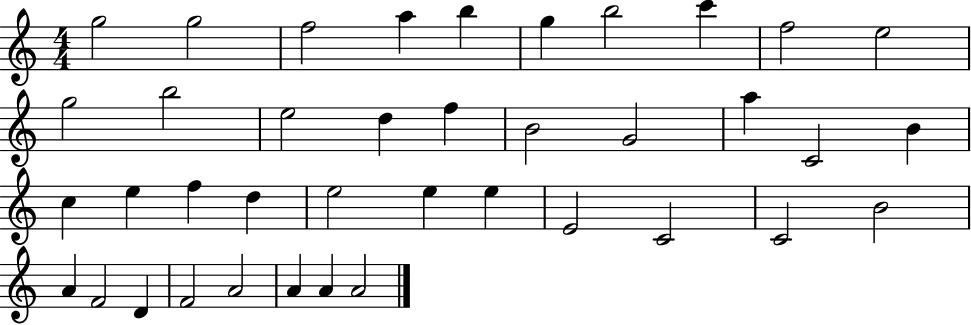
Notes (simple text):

G5/h G5/h F5/h A5/q B5/q G5/q B5/h C6/q F5/h E5/h G5/h B5/h E5/h D5/q F5/q B4/h G4/h A5/q C4/h B4/q C5/q E5/q F5/q D5/q E5/h E5/q E5/q E4/h C4/h C4/h B4/h A4/q F4/h D4/q F4/h A4/h A4/q A4/q A4/h